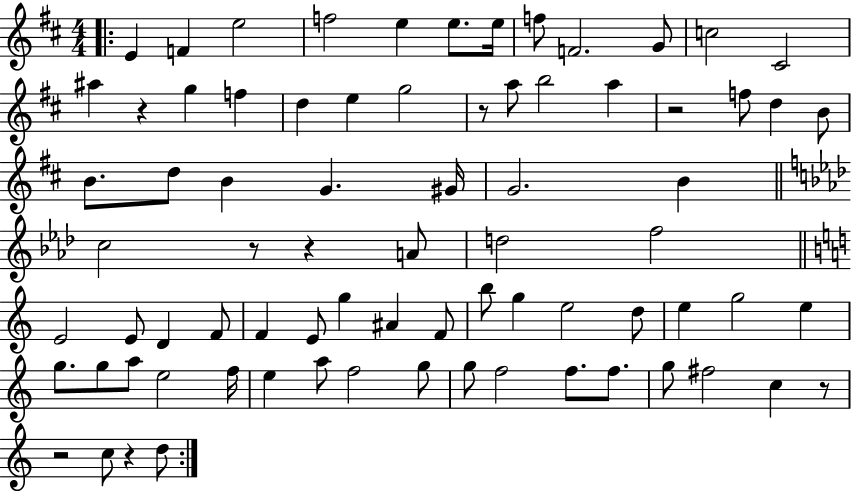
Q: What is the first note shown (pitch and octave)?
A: E4